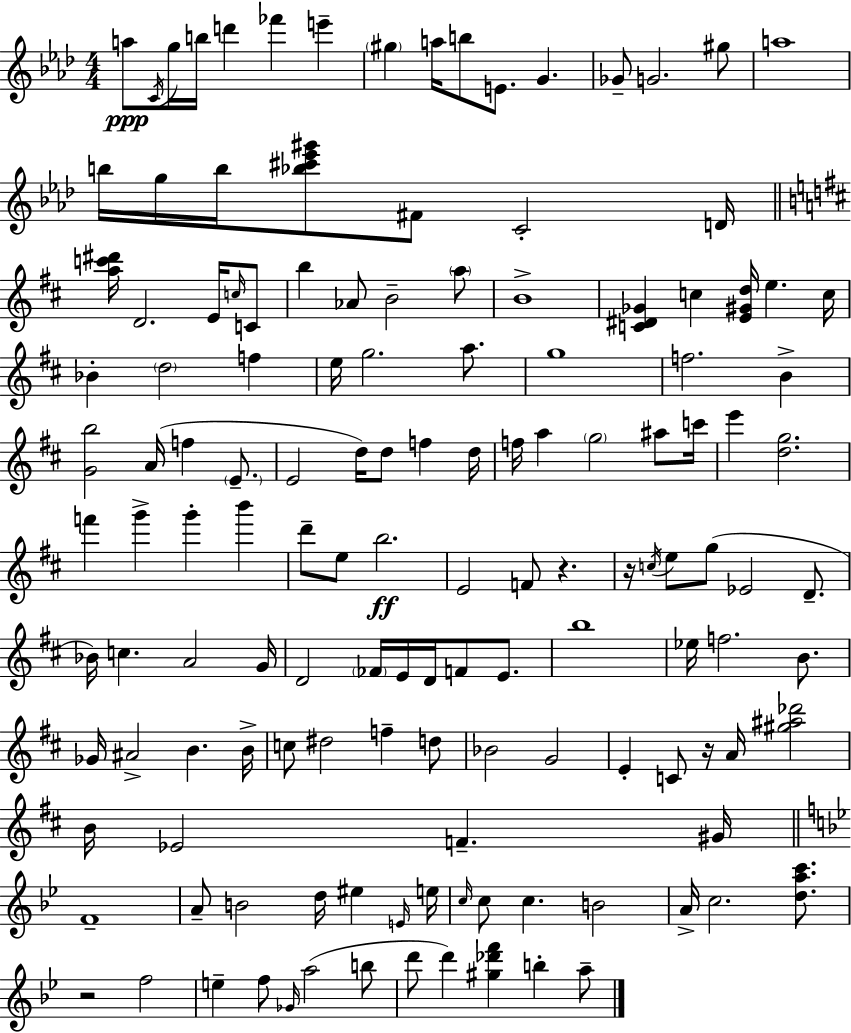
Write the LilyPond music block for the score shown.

{
  \clef treble
  \numericTimeSignature
  \time 4/4
  \key aes \major
  a''8\ppp \acciaccatura { c'16 } g''16 b''16 d'''4 fes'''4 e'''4-- | \parenthesize gis''4 a''16 b''8 e'8. g'4. | ges'8-- g'2. gis''8 | a''1 | \break b''16 g''16 b''16 <bes'' cis''' ees''' gis'''>8 fis'8 c'2-. d'16 | \bar "||" \break \key b \minor <a'' c''' dis'''>16 d'2. e'16 \grace { c''16 } c'8 | b''4 aes'8 b'2-- \parenthesize a''8 | b'1-> | <c' dis' ges'>4 c''4 <e' gis' d''>16 e''4. c''16 | \break bes'4-. \parenthesize d''2 f''4 | e''16 g''2. a''8. | g''1 | f''2. b'4-> | \break <g' b''>2 a'16( f''4 \parenthesize e'8.-- | e'2 d''16) d''8 f''4 d''16 | f''16 a''4 \parenthesize g''2 ais''8 c'''16 | e'''4 <d'' g''>2. | \break f'''4 g'''4-> g'''4-. b'''4 | d'''8-- e''8 b''2.\ff | e'2 f'8 r4. | r16 \acciaccatura { c''16 } e''8 g''8( ees'2 d'8.-- | \break bes'16) c''4. a'2 g'16 | d'2 \parenthesize fes'16 e'16 d'16 f'8 e'8. | b''1 | ees''16 f''2. b'8. | \break ges'16 ais'2-> b'4. b'16-> | c''8 dis''2 f''4-- d''8 | bes'2 g'2 | e'4-. c'8 r16 a'16 <gis'' ais'' des'''>2 | \break b'16 ees'2 f'4.-- gis'16 | \bar "||" \break \key bes \major f'1-- | a'8-- b'2 d''16 eis''4 \grace { e'16 } e''16 | \grace { c''16 } c''8 c''4. b'2 | a'16-> c''2. <d'' a'' c'''>8. | \break r2 f''2 | e''4-- f''8 \grace { ges'16 } a''2( b''8 | d'''8 d'''4) <gis'' des''' f'''>4 b''4-. a''8-- | \bar "|."
}